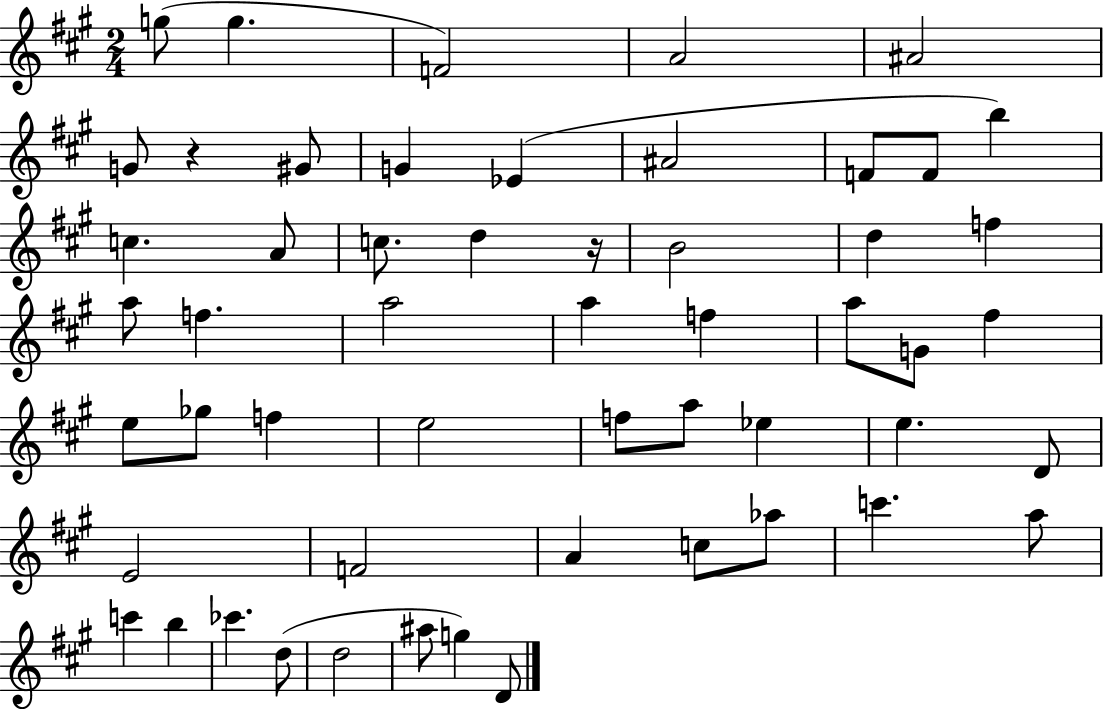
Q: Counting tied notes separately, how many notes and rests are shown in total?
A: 54